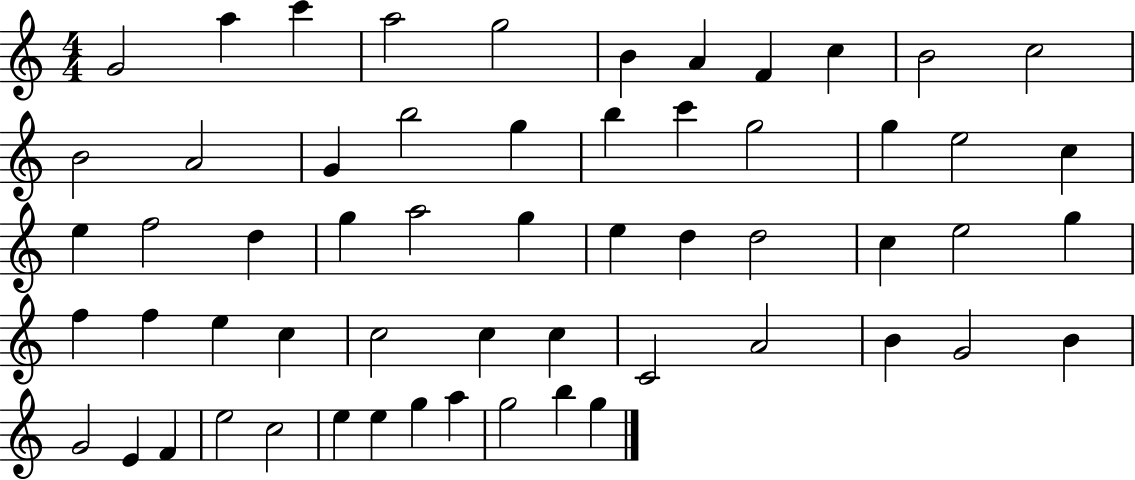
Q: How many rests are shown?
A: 0